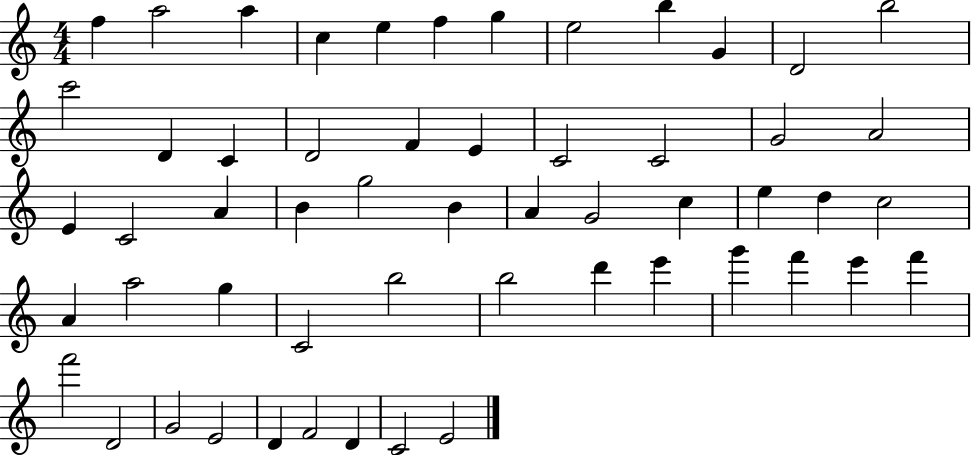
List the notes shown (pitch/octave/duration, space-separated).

F5/q A5/h A5/q C5/q E5/q F5/q G5/q E5/h B5/q G4/q D4/h B5/h C6/h D4/q C4/q D4/h F4/q E4/q C4/h C4/h G4/h A4/h E4/q C4/h A4/q B4/q G5/h B4/q A4/q G4/h C5/q E5/q D5/q C5/h A4/q A5/h G5/q C4/h B5/h B5/h D6/q E6/q G6/q F6/q E6/q F6/q F6/h D4/h G4/h E4/h D4/q F4/h D4/q C4/h E4/h